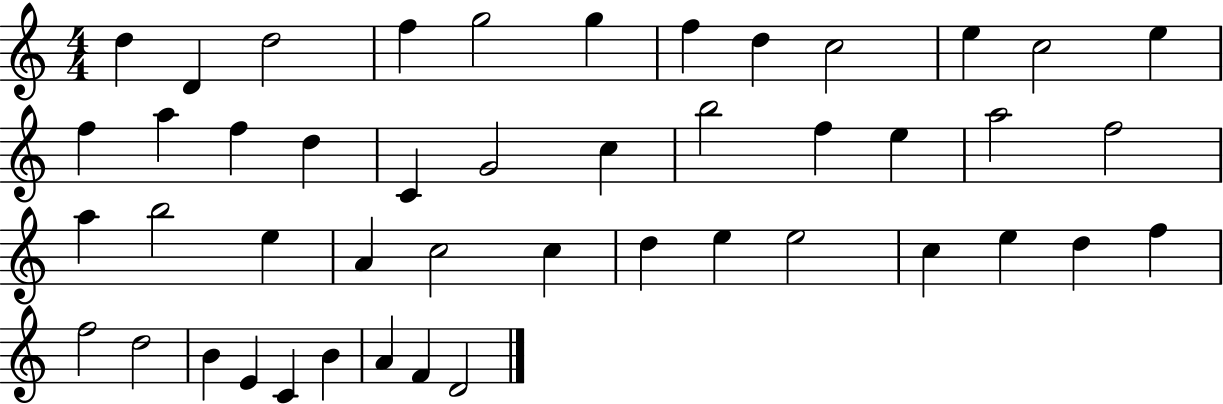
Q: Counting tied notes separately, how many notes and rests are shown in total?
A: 46